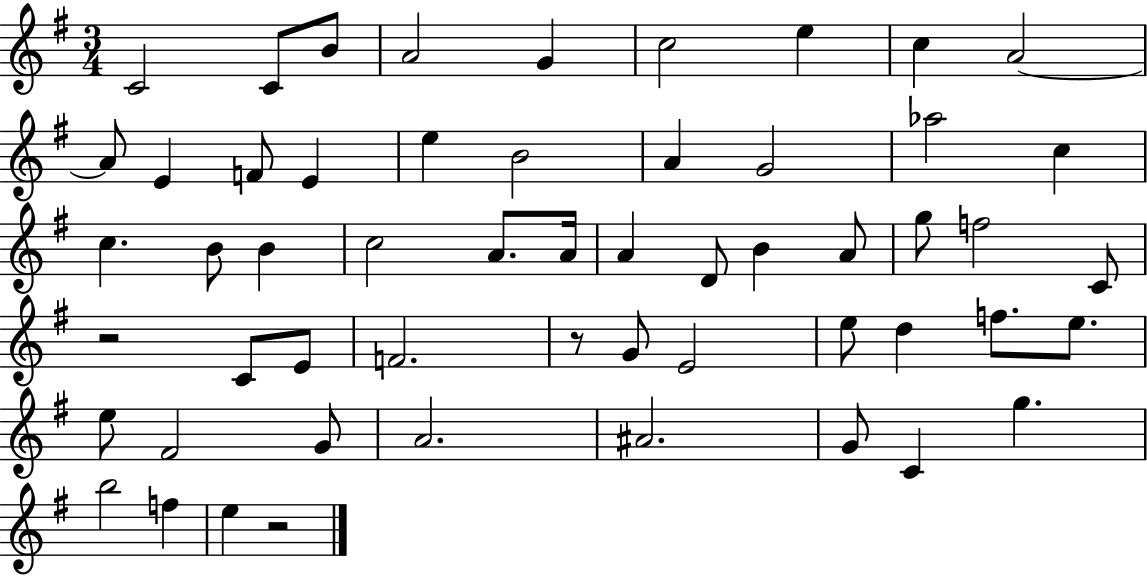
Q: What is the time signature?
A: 3/4